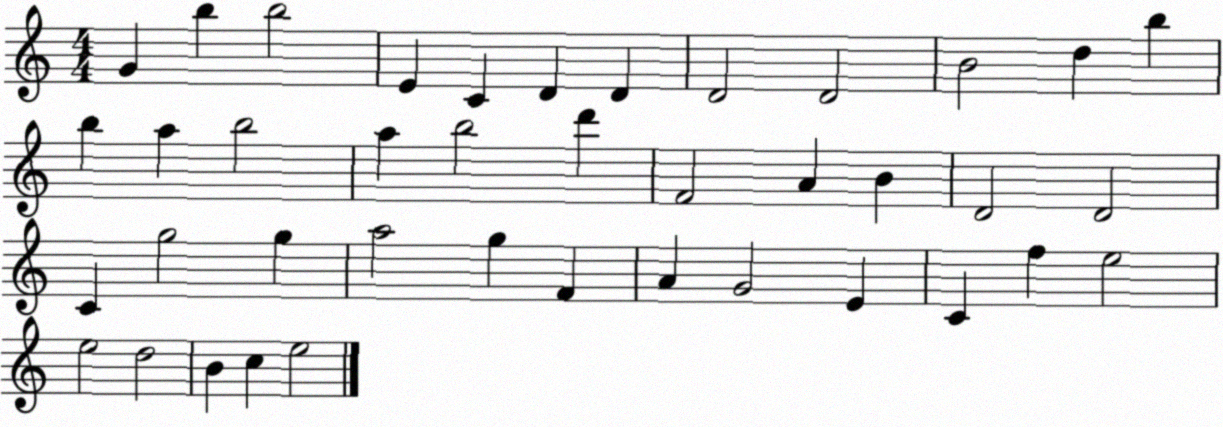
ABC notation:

X:1
T:
M:4/4
L:1/8
K:C
G2 b2 b4 | E2 C2 D2 D2 | D4 D4 | B4 d2 b2 |
b2 a2 b4 | a2 b4 d'2 | F4 A2 B2 | D4 D4 |
C2 g4 g2 | a4 g2 F2 | A2 G4 E2 | C2 f2 e4 |
e4 d4 | B2 c2 e4 |]